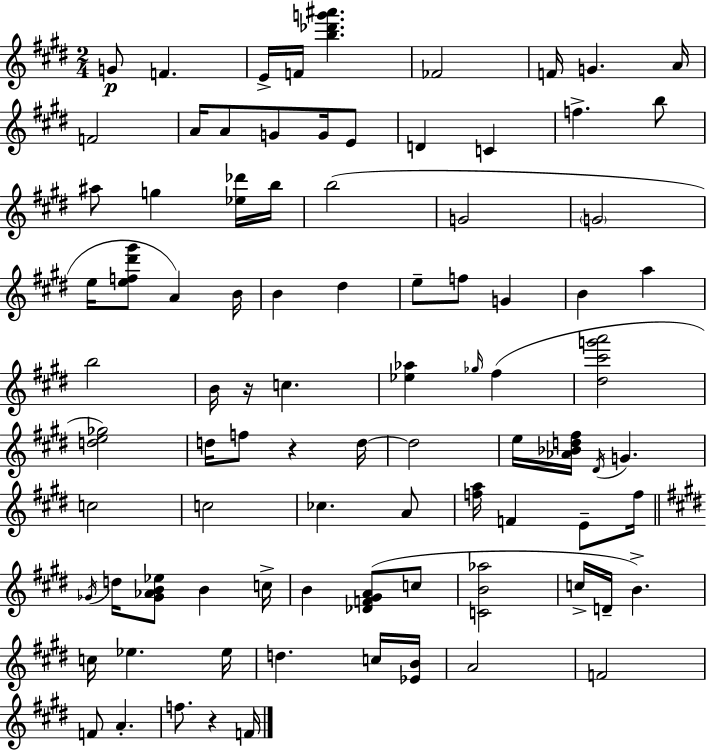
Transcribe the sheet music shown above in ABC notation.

X:1
T:
M:2/4
L:1/8
K:E
!p!=G =F3 | !accent!E/2 =F/2 [b_d'=g'^a']3 | _F4 | =F/2 =G3 A/2 |
=F4 | A/2 A =G =G/2 E | =D2 =C2 | !accent!=f3 b |
^a =g2 [_e_d']/2 b/2 | (b4 | =G4 | =G4 |
e/2 [e=fd'g'] A2) B/2 | B2 d2 | !tenuto!e =f =G2 | B2 a2 |
b4 | B/2 z/2 =c3 | [_e_a]2 {_g/2} (f2 | [dc'=g'a']4 |
[=de_g]4) | =d/2 =f z2 =d/2- | =d4 | e/2 [_A_B=df]/2 {/^D/2} =G3 |
=c4 | =c4 | _c3 A | [=fa]/2 =F2 !tenuto!E =f/2 ||
K:E
{/_G/2} =d/2 [_G_AB_e] B2 !accent!=c/2 | B2 ([_D=FGA] =c | [=CB_a]4 | !accent!=c/2 !tenuto!=D/2 !accent!B3) |
=c/2 _e3 _e/2 | =d3 =c/2 [_EB]/2 | A4 | =F4 |
=F .A3 | =f3/2 z2 =F/2 |]